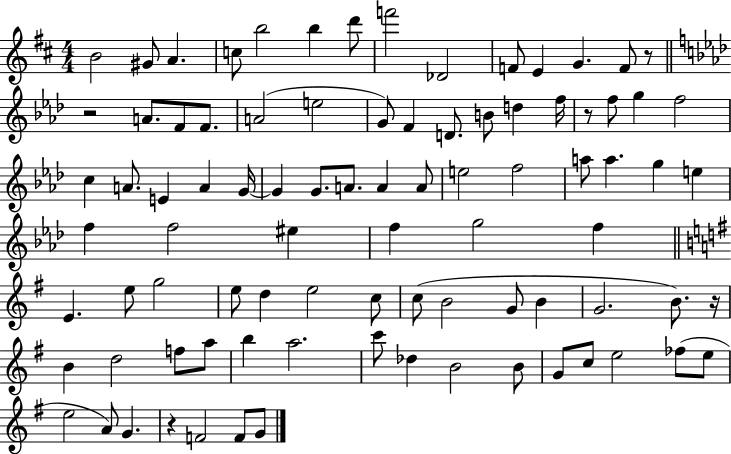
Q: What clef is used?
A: treble